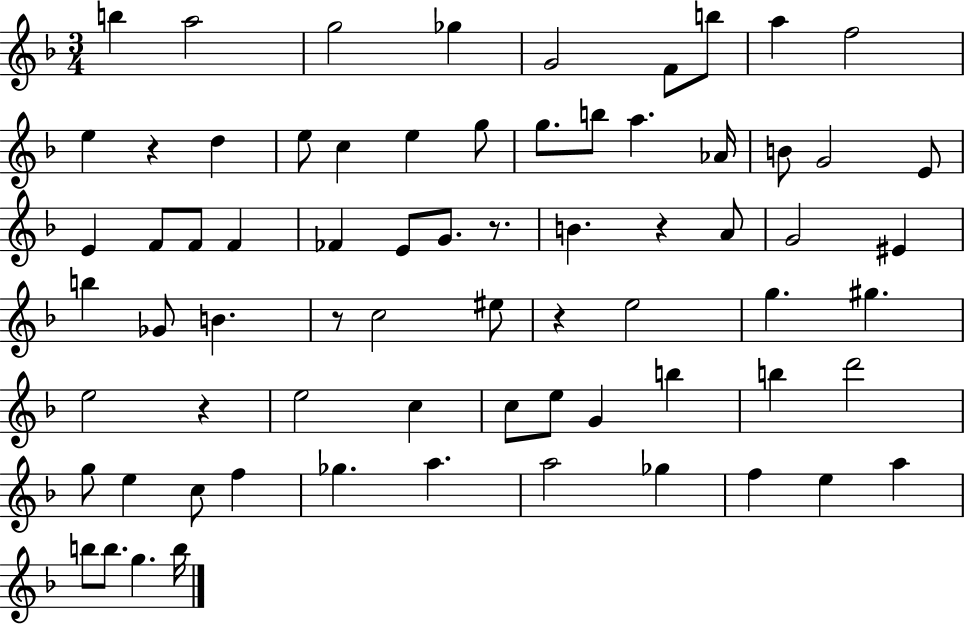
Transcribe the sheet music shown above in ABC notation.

X:1
T:
M:3/4
L:1/8
K:F
=b2 a4 | g4 _g2 | G4 F =b | a2 f4 |
e2 z2 d2 | e c2 e2 g | g3/2 =b a3 _A/2 | =B G4 E |
E2 F F F2 | _F2 E G3/2 z3/2 | =B3 z2 A | G4 ^E2 |
=b2 _G =B3 | z c4 ^e | z2 e4 | g3 ^g3 |
e4 z2 | e4 c2 | c e G2 =b2 | =b2 d'4 |
g e2 c f2 | _g3 a3 | a4 _g2 | f2 e2 a2 |
=b =b3/2 g3 =b/2 |]